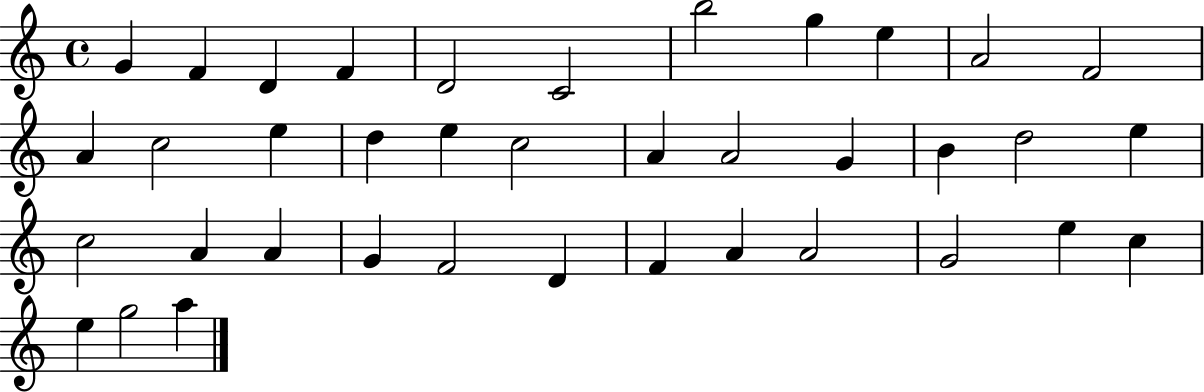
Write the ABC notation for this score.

X:1
T:
M:C
L:1/8
K:C
G2 F2 D2 F2 | D4 C4 | b4 g2 e2 | A4 F4 |
A2 c4 e2 | d2 e2 c4 | A2 A4 G2 | B2 d4 e2 |
c4 A2 A2 | G2 F4 D2 | F2 A2 A4 | G4 e2 c2 |
e2 g4 a2 |]